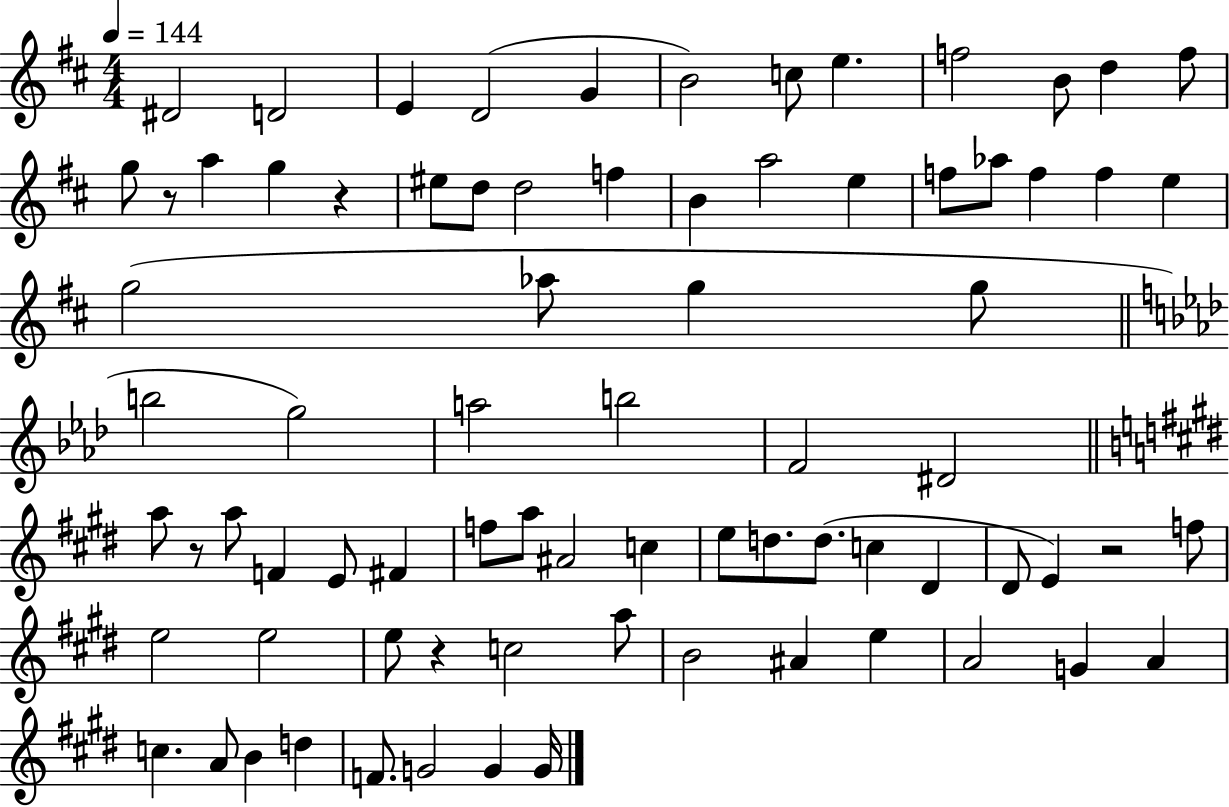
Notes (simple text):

D#4/h D4/h E4/q D4/h G4/q B4/h C5/e E5/q. F5/h B4/e D5/q F5/e G5/e R/e A5/q G5/q R/q E#5/e D5/e D5/h F5/q B4/q A5/h E5/q F5/e Ab5/e F5/q F5/q E5/q G5/h Ab5/e G5/q G5/e B5/h G5/h A5/h B5/h F4/h D#4/h A5/e R/e A5/e F4/q E4/e F#4/q F5/e A5/e A#4/h C5/q E5/e D5/e. D5/e. C5/q D#4/q D#4/e E4/q R/h F5/e E5/h E5/h E5/e R/q C5/h A5/e B4/h A#4/q E5/q A4/h G4/q A4/q C5/q. A4/e B4/q D5/q F4/e. G4/h G4/q G4/s